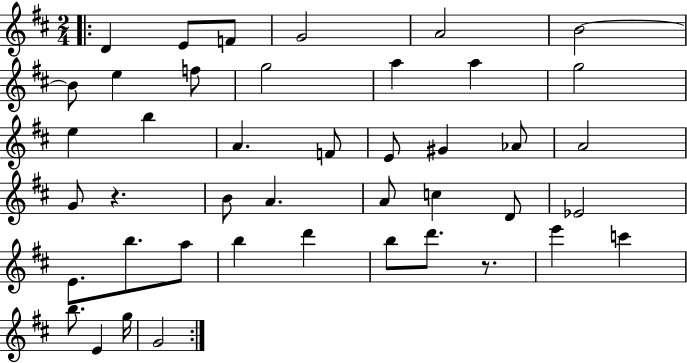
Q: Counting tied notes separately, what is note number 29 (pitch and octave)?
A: E4